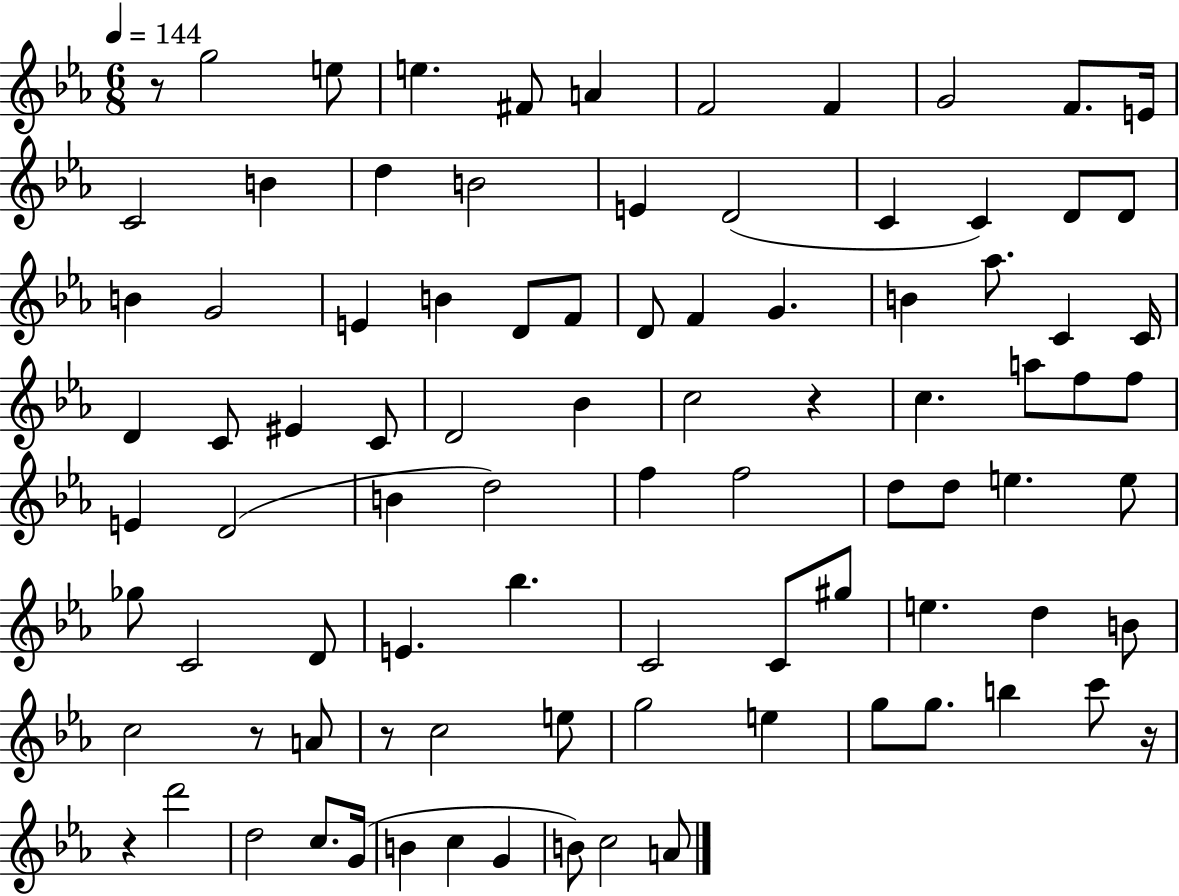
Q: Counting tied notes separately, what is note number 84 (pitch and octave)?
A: C5